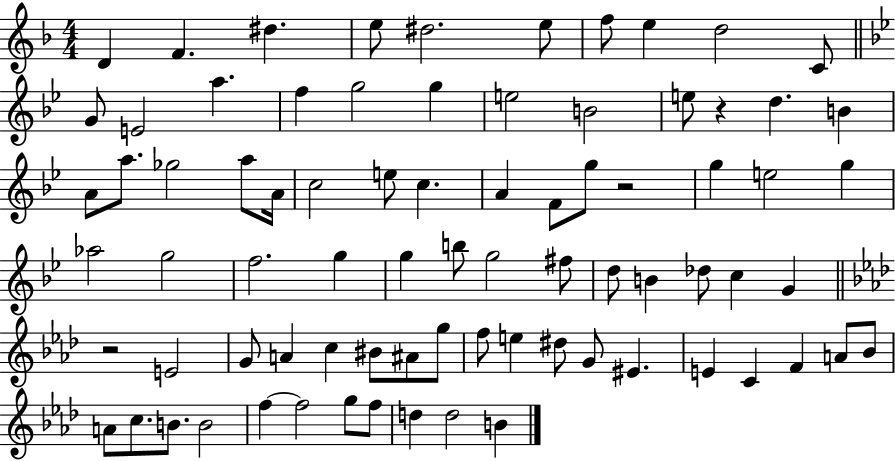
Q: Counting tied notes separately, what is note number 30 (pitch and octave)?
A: A4